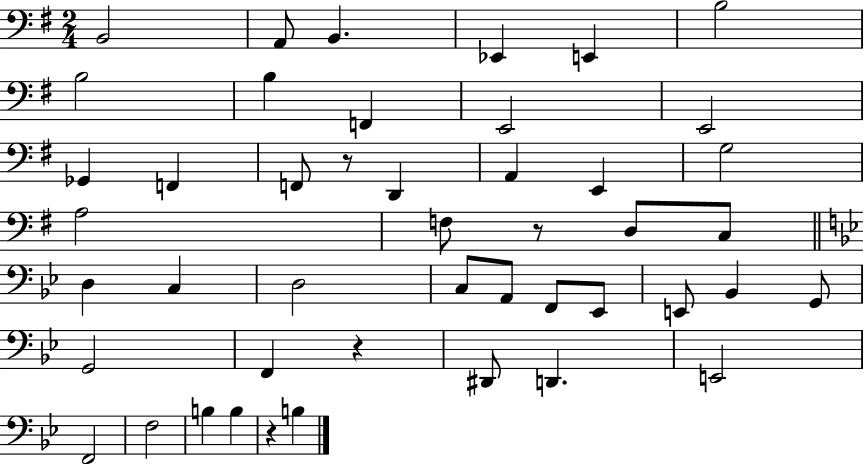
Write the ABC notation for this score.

X:1
T:
M:2/4
L:1/8
K:G clef=bass
B,,4 | A,, B,,3 | _E,,2 =E,,2 | B,4 |
B,4 | B,2 =F,,2 | E,,4 | E,,4 |
_G,,2 =F,,2 | =F,, z D,,2 | A,,2 E,,2 | G,4 |
A,4 | =F, z D, C, ||
K:Gm clef=bass
D,2 C,2 | D,4 | C, A,, F,, E,, | =E,, B,,2 G,, |
G,,4 | F,,2 z2 | ^D,, =D,,3 | =E,,4 |
F,,4 | F,4 | =B,2 =B,2 | z2 =B,2 |]